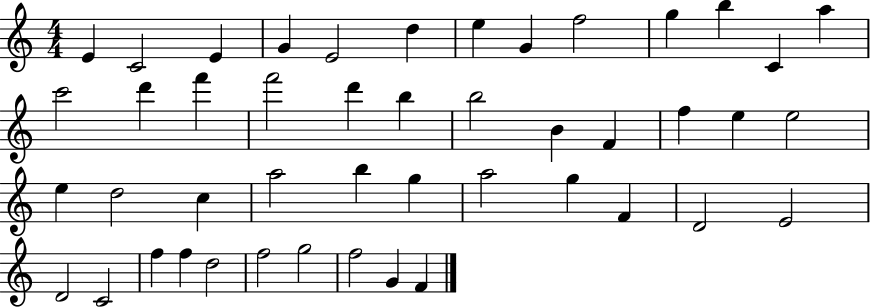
X:1
T:
M:4/4
L:1/8
K:C
E2 C4 E2 | G2 E4 d2 | e2 G2 f4 | g2 b2 C2 a2 |
c'4 d'2 f'2 | f'4 d'2 b2 | b4 B2 F2 | f2 e2 e4 |
e2 d4 c2 | a4 b2 g2 | a4 g2 F2 | D4 E4 |
D4 C4 | f2 f2 d4 | f4 g4 | f4 G2 F2 |]